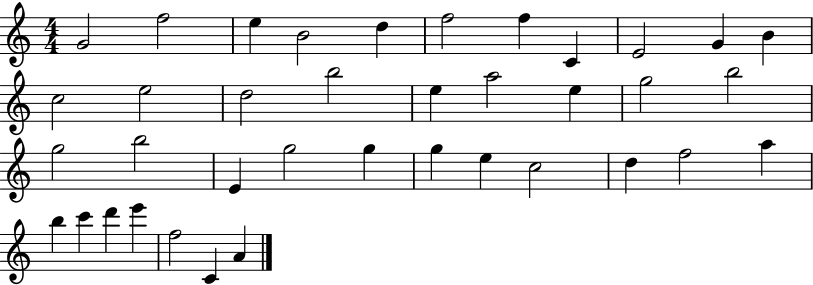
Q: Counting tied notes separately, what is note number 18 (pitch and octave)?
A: E5